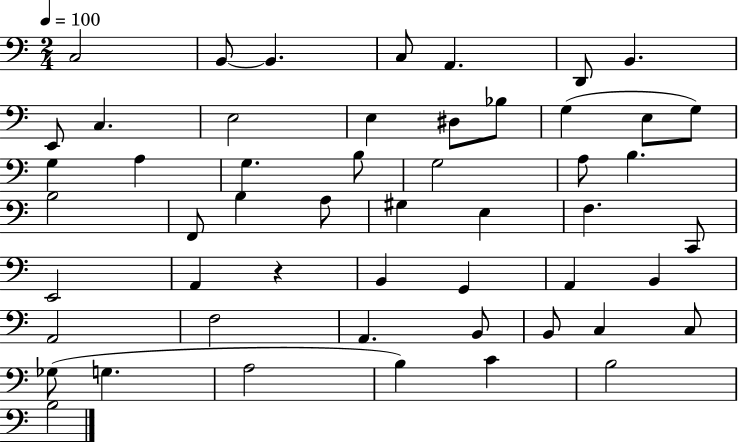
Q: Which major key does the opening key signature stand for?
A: C major